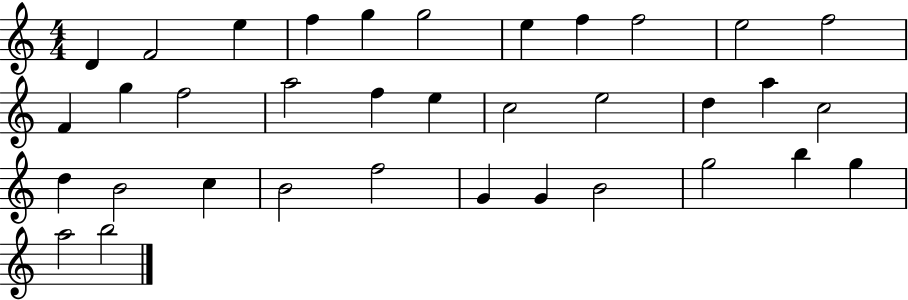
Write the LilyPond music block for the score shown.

{
  \clef treble
  \numericTimeSignature
  \time 4/4
  \key c \major
  d'4 f'2 e''4 | f''4 g''4 g''2 | e''4 f''4 f''2 | e''2 f''2 | \break f'4 g''4 f''2 | a''2 f''4 e''4 | c''2 e''2 | d''4 a''4 c''2 | \break d''4 b'2 c''4 | b'2 f''2 | g'4 g'4 b'2 | g''2 b''4 g''4 | \break a''2 b''2 | \bar "|."
}